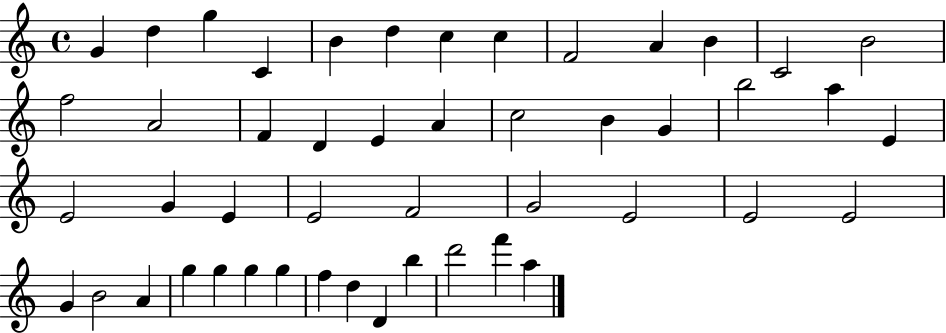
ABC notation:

X:1
T:
M:C
L:1/8
K:C
G2 d2 g2 C2 | B2 d2 c2 c2 | F4 A2 B2 | C4 B4 |
f4 A4 | F2 D2 E2 A2 | c4 B2 G2 | b4 a2 E2 |
E4 G2 E2 | E4 F4 | G4 E4 | E4 E4 |
G2 B4 A2 | g2 g2 g2 g2 | f2 d2 D2 b2 | d'4 f'2 a2 |]